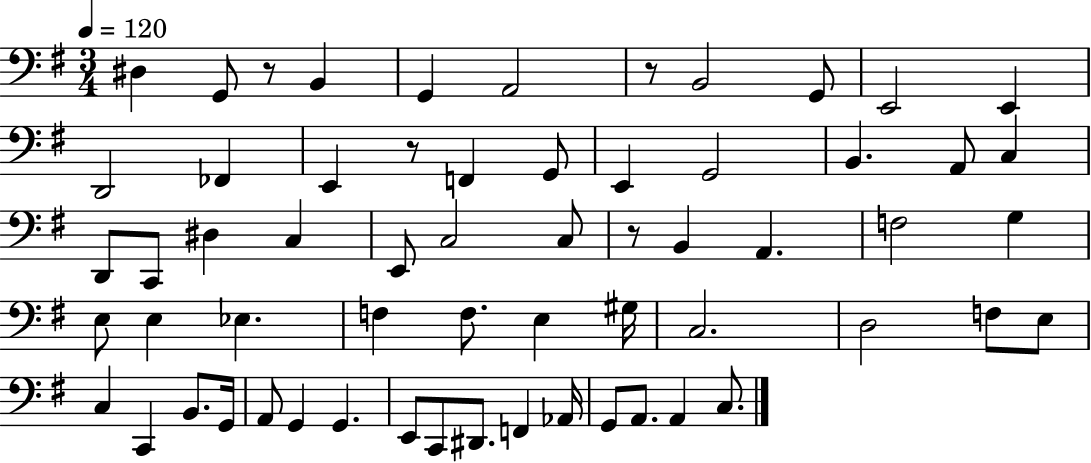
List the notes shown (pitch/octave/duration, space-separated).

D#3/q G2/e R/e B2/q G2/q A2/h R/e B2/h G2/e E2/h E2/q D2/h Fb2/q E2/q R/e F2/q G2/e E2/q G2/h B2/q. A2/e C3/q D2/e C2/e D#3/q C3/q E2/e C3/h C3/e R/e B2/q A2/q. F3/h G3/q E3/e E3/q Eb3/q. F3/q F3/e. E3/q G#3/s C3/h. D3/h F3/e E3/e C3/q C2/q B2/e. G2/s A2/e G2/q G2/q. E2/e C2/e D#2/e. F2/q Ab2/s G2/e A2/e. A2/q C3/e.